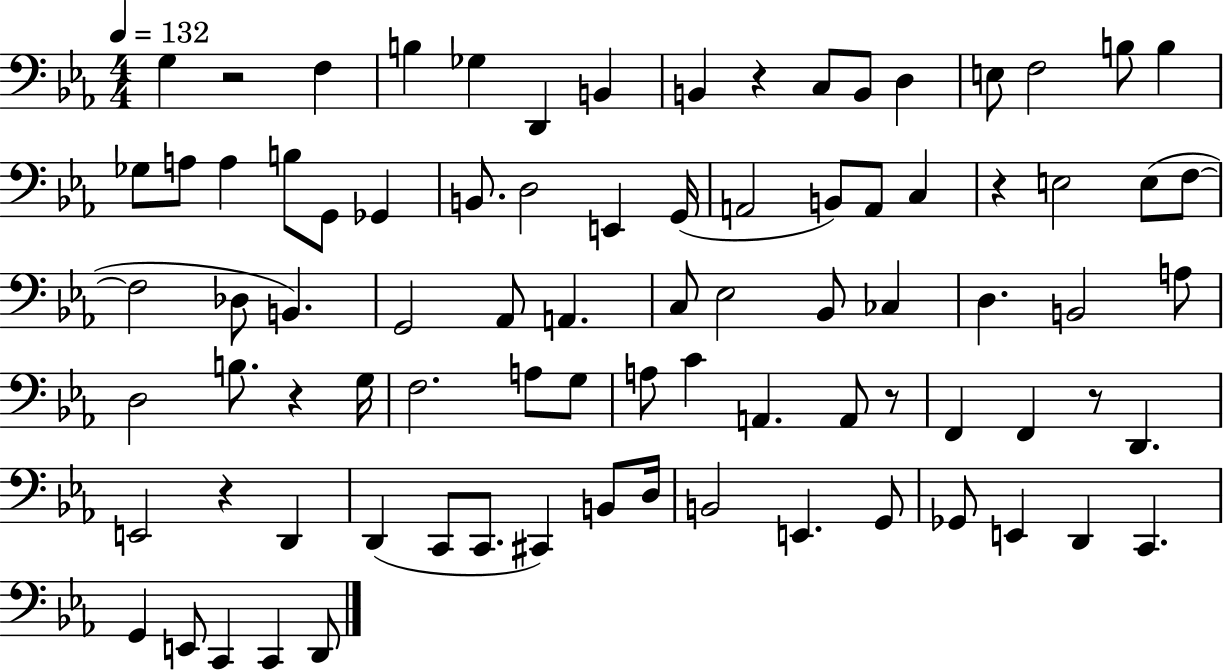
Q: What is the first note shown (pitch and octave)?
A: G3